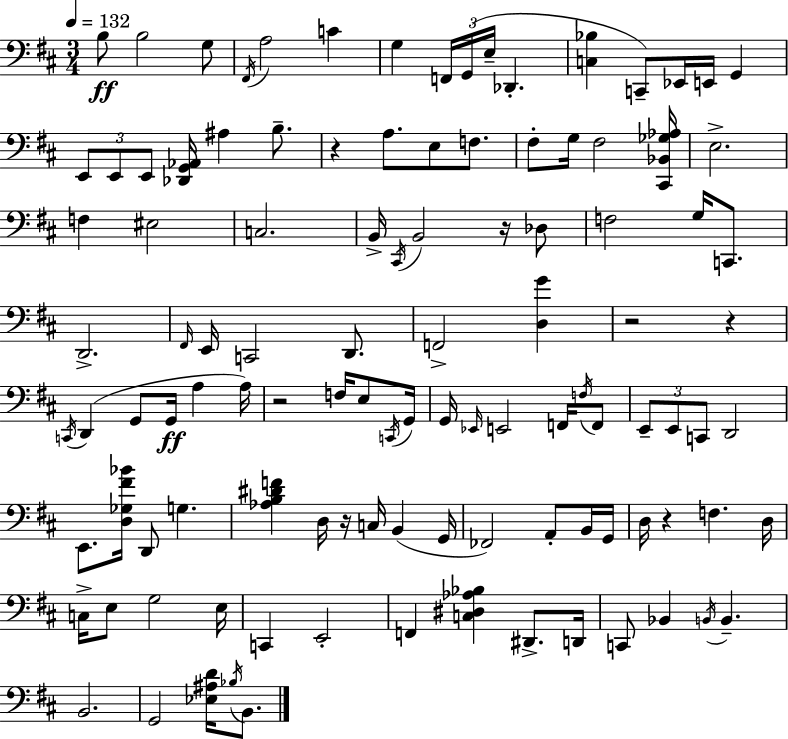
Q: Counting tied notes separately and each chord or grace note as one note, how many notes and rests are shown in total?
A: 109